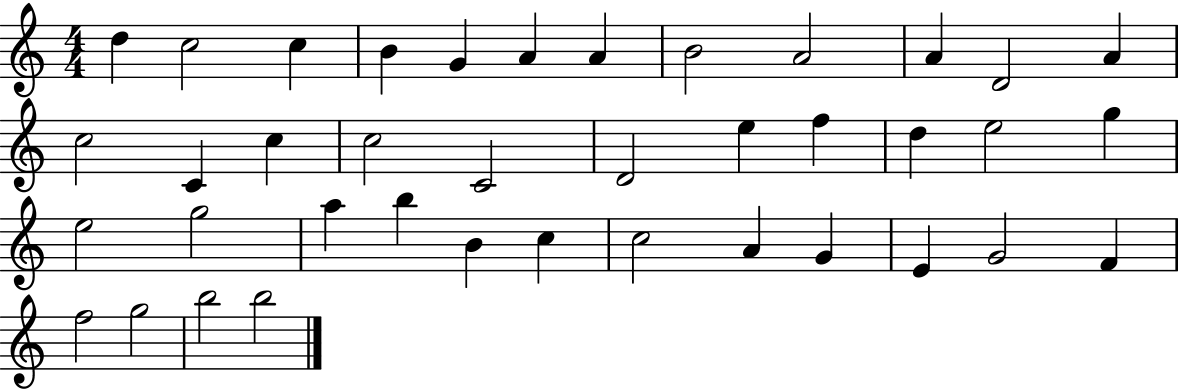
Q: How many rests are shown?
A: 0